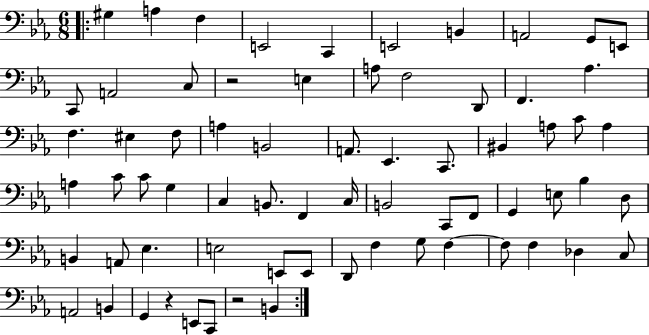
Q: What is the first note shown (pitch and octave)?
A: G#3